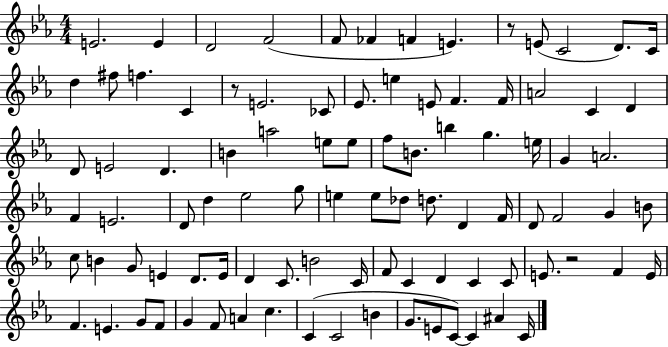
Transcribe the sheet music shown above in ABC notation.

X:1
T:
M:4/4
L:1/8
K:Eb
=E6 =E2 | D4 (F4 | F _F2 =F2 =E3) | z (=E C4 D3/2) C/2 |
d2 ^f =f3 C2 | z =E6 _C | E3/2 =e2 =E F3 F/2 | =A4 C2 D2 |
D =E4 D3 | =B2 =a4 =e =e | f =B3/2 =b2 g3 =e/2 | G2 =A6 |
F2 =E6 | D d2 e4 g | =e2 =e _d =d3/2 =D2 F/2 | D F4 G2 =B |
c =B2 G =E2 D3/2 =E/2 | D2 C3/2 =B4 C/2 | F C2 D2 C2 C | =E3/2 z4 F2 =E/2 |
F3 =E3 G F | G2 F =A2 c3 | (C2 C4 =B2 | G3/2 =E C-) C2 ^A2 C/2 |]